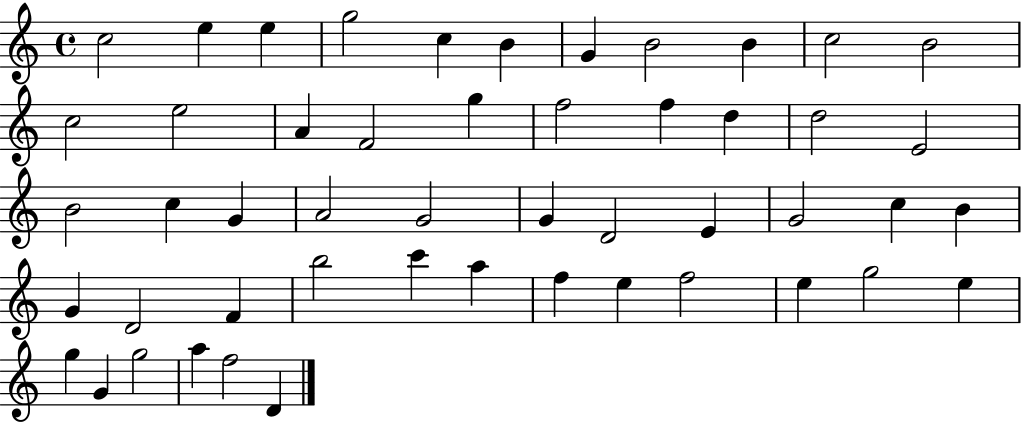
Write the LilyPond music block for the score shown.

{
  \clef treble
  \time 4/4
  \defaultTimeSignature
  \key c \major
  c''2 e''4 e''4 | g''2 c''4 b'4 | g'4 b'2 b'4 | c''2 b'2 | \break c''2 e''2 | a'4 f'2 g''4 | f''2 f''4 d''4 | d''2 e'2 | \break b'2 c''4 g'4 | a'2 g'2 | g'4 d'2 e'4 | g'2 c''4 b'4 | \break g'4 d'2 f'4 | b''2 c'''4 a''4 | f''4 e''4 f''2 | e''4 g''2 e''4 | \break g''4 g'4 g''2 | a''4 f''2 d'4 | \bar "|."
}